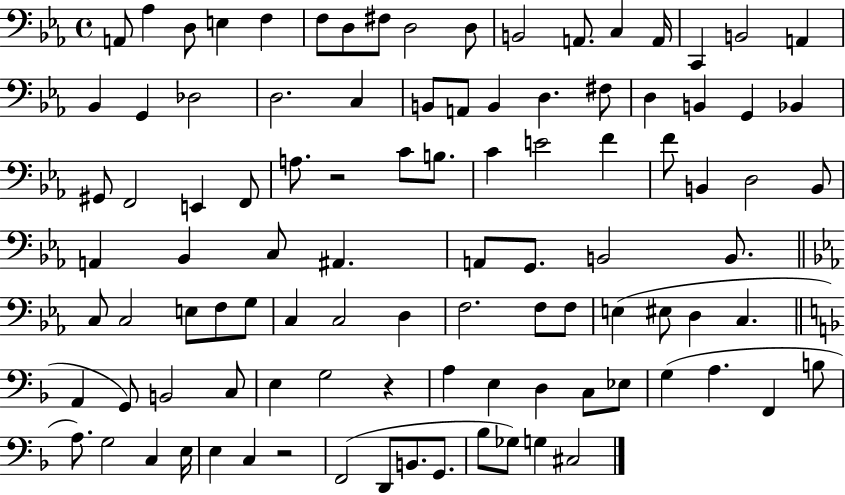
{
  \clef bass
  \time 4/4
  \defaultTimeSignature
  \key ees \major
  a,8 aes4 d8 e4 f4 | f8 d8 fis8 d2 d8 | b,2 a,8. c4 a,16 | c,4 b,2 a,4 | \break bes,4 g,4 des2 | d2. c4 | b,8 a,8 b,4 d4. fis8 | d4 b,4 g,4 bes,4 | \break gis,8 f,2 e,4 f,8 | a8. r2 c'8 b8. | c'4 e'2 f'4 | f'8 b,4 d2 b,8 | \break a,4 bes,4 c8 ais,4. | a,8 g,8. b,2 b,8. | \bar "||" \break \key ees \major c8 c2 e8 f8 g8 | c4 c2 d4 | f2. f8 f8 | e4( eis8 d4 c4. | \break \bar "||" \break \key d \minor a,4 g,8) b,2 c8 | e4 g2 r4 | a4 e4 d4 c8 ees8 | g4( a4. f,4 b8 | \break a8.) g2 c4 e16 | e4 c4 r2 | f,2( d,8 b,8. g,8. | bes8 ges8) g4 cis2 | \break \bar "|."
}